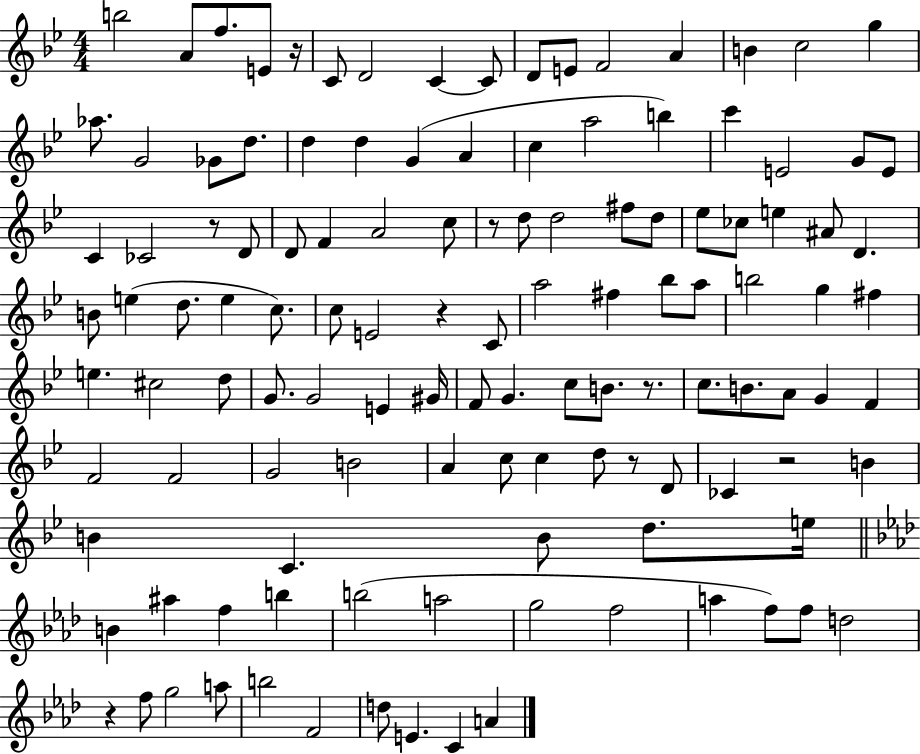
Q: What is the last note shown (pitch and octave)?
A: A4